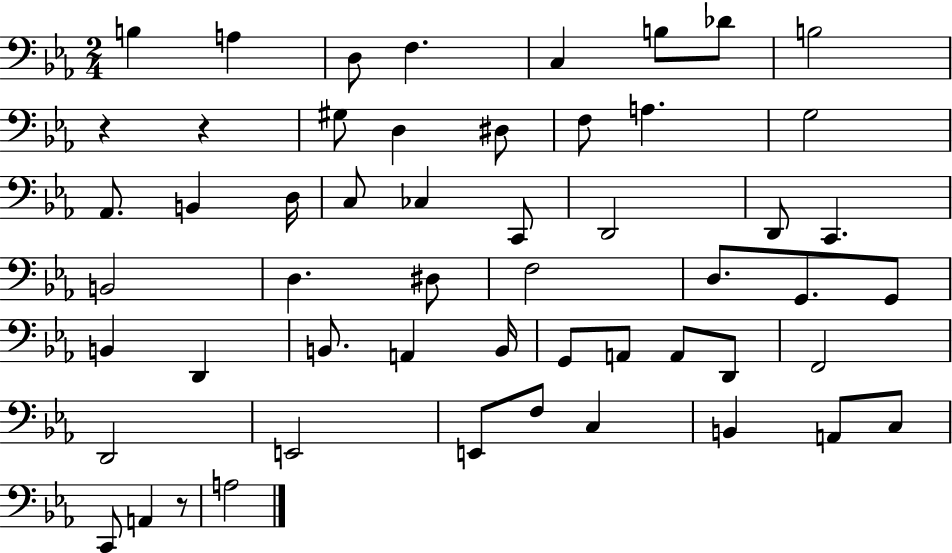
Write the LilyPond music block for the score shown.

{
  \clef bass
  \numericTimeSignature
  \time 2/4
  \key ees \major
  b4 a4 | d8 f4. | c4 b8 des'8 | b2 | \break r4 r4 | gis8 d4 dis8 | f8 a4. | g2 | \break aes,8. b,4 d16 | c8 ces4 c,8 | d,2 | d,8 c,4. | \break b,2 | d4. dis8 | f2 | d8. g,8. g,8 | \break b,4 d,4 | b,8. a,4 b,16 | g,8 a,8 a,8 d,8 | f,2 | \break d,2 | e,2 | e,8 f8 c4 | b,4 a,8 c8 | \break c,8 a,4 r8 | a2 | \bar "|."
}